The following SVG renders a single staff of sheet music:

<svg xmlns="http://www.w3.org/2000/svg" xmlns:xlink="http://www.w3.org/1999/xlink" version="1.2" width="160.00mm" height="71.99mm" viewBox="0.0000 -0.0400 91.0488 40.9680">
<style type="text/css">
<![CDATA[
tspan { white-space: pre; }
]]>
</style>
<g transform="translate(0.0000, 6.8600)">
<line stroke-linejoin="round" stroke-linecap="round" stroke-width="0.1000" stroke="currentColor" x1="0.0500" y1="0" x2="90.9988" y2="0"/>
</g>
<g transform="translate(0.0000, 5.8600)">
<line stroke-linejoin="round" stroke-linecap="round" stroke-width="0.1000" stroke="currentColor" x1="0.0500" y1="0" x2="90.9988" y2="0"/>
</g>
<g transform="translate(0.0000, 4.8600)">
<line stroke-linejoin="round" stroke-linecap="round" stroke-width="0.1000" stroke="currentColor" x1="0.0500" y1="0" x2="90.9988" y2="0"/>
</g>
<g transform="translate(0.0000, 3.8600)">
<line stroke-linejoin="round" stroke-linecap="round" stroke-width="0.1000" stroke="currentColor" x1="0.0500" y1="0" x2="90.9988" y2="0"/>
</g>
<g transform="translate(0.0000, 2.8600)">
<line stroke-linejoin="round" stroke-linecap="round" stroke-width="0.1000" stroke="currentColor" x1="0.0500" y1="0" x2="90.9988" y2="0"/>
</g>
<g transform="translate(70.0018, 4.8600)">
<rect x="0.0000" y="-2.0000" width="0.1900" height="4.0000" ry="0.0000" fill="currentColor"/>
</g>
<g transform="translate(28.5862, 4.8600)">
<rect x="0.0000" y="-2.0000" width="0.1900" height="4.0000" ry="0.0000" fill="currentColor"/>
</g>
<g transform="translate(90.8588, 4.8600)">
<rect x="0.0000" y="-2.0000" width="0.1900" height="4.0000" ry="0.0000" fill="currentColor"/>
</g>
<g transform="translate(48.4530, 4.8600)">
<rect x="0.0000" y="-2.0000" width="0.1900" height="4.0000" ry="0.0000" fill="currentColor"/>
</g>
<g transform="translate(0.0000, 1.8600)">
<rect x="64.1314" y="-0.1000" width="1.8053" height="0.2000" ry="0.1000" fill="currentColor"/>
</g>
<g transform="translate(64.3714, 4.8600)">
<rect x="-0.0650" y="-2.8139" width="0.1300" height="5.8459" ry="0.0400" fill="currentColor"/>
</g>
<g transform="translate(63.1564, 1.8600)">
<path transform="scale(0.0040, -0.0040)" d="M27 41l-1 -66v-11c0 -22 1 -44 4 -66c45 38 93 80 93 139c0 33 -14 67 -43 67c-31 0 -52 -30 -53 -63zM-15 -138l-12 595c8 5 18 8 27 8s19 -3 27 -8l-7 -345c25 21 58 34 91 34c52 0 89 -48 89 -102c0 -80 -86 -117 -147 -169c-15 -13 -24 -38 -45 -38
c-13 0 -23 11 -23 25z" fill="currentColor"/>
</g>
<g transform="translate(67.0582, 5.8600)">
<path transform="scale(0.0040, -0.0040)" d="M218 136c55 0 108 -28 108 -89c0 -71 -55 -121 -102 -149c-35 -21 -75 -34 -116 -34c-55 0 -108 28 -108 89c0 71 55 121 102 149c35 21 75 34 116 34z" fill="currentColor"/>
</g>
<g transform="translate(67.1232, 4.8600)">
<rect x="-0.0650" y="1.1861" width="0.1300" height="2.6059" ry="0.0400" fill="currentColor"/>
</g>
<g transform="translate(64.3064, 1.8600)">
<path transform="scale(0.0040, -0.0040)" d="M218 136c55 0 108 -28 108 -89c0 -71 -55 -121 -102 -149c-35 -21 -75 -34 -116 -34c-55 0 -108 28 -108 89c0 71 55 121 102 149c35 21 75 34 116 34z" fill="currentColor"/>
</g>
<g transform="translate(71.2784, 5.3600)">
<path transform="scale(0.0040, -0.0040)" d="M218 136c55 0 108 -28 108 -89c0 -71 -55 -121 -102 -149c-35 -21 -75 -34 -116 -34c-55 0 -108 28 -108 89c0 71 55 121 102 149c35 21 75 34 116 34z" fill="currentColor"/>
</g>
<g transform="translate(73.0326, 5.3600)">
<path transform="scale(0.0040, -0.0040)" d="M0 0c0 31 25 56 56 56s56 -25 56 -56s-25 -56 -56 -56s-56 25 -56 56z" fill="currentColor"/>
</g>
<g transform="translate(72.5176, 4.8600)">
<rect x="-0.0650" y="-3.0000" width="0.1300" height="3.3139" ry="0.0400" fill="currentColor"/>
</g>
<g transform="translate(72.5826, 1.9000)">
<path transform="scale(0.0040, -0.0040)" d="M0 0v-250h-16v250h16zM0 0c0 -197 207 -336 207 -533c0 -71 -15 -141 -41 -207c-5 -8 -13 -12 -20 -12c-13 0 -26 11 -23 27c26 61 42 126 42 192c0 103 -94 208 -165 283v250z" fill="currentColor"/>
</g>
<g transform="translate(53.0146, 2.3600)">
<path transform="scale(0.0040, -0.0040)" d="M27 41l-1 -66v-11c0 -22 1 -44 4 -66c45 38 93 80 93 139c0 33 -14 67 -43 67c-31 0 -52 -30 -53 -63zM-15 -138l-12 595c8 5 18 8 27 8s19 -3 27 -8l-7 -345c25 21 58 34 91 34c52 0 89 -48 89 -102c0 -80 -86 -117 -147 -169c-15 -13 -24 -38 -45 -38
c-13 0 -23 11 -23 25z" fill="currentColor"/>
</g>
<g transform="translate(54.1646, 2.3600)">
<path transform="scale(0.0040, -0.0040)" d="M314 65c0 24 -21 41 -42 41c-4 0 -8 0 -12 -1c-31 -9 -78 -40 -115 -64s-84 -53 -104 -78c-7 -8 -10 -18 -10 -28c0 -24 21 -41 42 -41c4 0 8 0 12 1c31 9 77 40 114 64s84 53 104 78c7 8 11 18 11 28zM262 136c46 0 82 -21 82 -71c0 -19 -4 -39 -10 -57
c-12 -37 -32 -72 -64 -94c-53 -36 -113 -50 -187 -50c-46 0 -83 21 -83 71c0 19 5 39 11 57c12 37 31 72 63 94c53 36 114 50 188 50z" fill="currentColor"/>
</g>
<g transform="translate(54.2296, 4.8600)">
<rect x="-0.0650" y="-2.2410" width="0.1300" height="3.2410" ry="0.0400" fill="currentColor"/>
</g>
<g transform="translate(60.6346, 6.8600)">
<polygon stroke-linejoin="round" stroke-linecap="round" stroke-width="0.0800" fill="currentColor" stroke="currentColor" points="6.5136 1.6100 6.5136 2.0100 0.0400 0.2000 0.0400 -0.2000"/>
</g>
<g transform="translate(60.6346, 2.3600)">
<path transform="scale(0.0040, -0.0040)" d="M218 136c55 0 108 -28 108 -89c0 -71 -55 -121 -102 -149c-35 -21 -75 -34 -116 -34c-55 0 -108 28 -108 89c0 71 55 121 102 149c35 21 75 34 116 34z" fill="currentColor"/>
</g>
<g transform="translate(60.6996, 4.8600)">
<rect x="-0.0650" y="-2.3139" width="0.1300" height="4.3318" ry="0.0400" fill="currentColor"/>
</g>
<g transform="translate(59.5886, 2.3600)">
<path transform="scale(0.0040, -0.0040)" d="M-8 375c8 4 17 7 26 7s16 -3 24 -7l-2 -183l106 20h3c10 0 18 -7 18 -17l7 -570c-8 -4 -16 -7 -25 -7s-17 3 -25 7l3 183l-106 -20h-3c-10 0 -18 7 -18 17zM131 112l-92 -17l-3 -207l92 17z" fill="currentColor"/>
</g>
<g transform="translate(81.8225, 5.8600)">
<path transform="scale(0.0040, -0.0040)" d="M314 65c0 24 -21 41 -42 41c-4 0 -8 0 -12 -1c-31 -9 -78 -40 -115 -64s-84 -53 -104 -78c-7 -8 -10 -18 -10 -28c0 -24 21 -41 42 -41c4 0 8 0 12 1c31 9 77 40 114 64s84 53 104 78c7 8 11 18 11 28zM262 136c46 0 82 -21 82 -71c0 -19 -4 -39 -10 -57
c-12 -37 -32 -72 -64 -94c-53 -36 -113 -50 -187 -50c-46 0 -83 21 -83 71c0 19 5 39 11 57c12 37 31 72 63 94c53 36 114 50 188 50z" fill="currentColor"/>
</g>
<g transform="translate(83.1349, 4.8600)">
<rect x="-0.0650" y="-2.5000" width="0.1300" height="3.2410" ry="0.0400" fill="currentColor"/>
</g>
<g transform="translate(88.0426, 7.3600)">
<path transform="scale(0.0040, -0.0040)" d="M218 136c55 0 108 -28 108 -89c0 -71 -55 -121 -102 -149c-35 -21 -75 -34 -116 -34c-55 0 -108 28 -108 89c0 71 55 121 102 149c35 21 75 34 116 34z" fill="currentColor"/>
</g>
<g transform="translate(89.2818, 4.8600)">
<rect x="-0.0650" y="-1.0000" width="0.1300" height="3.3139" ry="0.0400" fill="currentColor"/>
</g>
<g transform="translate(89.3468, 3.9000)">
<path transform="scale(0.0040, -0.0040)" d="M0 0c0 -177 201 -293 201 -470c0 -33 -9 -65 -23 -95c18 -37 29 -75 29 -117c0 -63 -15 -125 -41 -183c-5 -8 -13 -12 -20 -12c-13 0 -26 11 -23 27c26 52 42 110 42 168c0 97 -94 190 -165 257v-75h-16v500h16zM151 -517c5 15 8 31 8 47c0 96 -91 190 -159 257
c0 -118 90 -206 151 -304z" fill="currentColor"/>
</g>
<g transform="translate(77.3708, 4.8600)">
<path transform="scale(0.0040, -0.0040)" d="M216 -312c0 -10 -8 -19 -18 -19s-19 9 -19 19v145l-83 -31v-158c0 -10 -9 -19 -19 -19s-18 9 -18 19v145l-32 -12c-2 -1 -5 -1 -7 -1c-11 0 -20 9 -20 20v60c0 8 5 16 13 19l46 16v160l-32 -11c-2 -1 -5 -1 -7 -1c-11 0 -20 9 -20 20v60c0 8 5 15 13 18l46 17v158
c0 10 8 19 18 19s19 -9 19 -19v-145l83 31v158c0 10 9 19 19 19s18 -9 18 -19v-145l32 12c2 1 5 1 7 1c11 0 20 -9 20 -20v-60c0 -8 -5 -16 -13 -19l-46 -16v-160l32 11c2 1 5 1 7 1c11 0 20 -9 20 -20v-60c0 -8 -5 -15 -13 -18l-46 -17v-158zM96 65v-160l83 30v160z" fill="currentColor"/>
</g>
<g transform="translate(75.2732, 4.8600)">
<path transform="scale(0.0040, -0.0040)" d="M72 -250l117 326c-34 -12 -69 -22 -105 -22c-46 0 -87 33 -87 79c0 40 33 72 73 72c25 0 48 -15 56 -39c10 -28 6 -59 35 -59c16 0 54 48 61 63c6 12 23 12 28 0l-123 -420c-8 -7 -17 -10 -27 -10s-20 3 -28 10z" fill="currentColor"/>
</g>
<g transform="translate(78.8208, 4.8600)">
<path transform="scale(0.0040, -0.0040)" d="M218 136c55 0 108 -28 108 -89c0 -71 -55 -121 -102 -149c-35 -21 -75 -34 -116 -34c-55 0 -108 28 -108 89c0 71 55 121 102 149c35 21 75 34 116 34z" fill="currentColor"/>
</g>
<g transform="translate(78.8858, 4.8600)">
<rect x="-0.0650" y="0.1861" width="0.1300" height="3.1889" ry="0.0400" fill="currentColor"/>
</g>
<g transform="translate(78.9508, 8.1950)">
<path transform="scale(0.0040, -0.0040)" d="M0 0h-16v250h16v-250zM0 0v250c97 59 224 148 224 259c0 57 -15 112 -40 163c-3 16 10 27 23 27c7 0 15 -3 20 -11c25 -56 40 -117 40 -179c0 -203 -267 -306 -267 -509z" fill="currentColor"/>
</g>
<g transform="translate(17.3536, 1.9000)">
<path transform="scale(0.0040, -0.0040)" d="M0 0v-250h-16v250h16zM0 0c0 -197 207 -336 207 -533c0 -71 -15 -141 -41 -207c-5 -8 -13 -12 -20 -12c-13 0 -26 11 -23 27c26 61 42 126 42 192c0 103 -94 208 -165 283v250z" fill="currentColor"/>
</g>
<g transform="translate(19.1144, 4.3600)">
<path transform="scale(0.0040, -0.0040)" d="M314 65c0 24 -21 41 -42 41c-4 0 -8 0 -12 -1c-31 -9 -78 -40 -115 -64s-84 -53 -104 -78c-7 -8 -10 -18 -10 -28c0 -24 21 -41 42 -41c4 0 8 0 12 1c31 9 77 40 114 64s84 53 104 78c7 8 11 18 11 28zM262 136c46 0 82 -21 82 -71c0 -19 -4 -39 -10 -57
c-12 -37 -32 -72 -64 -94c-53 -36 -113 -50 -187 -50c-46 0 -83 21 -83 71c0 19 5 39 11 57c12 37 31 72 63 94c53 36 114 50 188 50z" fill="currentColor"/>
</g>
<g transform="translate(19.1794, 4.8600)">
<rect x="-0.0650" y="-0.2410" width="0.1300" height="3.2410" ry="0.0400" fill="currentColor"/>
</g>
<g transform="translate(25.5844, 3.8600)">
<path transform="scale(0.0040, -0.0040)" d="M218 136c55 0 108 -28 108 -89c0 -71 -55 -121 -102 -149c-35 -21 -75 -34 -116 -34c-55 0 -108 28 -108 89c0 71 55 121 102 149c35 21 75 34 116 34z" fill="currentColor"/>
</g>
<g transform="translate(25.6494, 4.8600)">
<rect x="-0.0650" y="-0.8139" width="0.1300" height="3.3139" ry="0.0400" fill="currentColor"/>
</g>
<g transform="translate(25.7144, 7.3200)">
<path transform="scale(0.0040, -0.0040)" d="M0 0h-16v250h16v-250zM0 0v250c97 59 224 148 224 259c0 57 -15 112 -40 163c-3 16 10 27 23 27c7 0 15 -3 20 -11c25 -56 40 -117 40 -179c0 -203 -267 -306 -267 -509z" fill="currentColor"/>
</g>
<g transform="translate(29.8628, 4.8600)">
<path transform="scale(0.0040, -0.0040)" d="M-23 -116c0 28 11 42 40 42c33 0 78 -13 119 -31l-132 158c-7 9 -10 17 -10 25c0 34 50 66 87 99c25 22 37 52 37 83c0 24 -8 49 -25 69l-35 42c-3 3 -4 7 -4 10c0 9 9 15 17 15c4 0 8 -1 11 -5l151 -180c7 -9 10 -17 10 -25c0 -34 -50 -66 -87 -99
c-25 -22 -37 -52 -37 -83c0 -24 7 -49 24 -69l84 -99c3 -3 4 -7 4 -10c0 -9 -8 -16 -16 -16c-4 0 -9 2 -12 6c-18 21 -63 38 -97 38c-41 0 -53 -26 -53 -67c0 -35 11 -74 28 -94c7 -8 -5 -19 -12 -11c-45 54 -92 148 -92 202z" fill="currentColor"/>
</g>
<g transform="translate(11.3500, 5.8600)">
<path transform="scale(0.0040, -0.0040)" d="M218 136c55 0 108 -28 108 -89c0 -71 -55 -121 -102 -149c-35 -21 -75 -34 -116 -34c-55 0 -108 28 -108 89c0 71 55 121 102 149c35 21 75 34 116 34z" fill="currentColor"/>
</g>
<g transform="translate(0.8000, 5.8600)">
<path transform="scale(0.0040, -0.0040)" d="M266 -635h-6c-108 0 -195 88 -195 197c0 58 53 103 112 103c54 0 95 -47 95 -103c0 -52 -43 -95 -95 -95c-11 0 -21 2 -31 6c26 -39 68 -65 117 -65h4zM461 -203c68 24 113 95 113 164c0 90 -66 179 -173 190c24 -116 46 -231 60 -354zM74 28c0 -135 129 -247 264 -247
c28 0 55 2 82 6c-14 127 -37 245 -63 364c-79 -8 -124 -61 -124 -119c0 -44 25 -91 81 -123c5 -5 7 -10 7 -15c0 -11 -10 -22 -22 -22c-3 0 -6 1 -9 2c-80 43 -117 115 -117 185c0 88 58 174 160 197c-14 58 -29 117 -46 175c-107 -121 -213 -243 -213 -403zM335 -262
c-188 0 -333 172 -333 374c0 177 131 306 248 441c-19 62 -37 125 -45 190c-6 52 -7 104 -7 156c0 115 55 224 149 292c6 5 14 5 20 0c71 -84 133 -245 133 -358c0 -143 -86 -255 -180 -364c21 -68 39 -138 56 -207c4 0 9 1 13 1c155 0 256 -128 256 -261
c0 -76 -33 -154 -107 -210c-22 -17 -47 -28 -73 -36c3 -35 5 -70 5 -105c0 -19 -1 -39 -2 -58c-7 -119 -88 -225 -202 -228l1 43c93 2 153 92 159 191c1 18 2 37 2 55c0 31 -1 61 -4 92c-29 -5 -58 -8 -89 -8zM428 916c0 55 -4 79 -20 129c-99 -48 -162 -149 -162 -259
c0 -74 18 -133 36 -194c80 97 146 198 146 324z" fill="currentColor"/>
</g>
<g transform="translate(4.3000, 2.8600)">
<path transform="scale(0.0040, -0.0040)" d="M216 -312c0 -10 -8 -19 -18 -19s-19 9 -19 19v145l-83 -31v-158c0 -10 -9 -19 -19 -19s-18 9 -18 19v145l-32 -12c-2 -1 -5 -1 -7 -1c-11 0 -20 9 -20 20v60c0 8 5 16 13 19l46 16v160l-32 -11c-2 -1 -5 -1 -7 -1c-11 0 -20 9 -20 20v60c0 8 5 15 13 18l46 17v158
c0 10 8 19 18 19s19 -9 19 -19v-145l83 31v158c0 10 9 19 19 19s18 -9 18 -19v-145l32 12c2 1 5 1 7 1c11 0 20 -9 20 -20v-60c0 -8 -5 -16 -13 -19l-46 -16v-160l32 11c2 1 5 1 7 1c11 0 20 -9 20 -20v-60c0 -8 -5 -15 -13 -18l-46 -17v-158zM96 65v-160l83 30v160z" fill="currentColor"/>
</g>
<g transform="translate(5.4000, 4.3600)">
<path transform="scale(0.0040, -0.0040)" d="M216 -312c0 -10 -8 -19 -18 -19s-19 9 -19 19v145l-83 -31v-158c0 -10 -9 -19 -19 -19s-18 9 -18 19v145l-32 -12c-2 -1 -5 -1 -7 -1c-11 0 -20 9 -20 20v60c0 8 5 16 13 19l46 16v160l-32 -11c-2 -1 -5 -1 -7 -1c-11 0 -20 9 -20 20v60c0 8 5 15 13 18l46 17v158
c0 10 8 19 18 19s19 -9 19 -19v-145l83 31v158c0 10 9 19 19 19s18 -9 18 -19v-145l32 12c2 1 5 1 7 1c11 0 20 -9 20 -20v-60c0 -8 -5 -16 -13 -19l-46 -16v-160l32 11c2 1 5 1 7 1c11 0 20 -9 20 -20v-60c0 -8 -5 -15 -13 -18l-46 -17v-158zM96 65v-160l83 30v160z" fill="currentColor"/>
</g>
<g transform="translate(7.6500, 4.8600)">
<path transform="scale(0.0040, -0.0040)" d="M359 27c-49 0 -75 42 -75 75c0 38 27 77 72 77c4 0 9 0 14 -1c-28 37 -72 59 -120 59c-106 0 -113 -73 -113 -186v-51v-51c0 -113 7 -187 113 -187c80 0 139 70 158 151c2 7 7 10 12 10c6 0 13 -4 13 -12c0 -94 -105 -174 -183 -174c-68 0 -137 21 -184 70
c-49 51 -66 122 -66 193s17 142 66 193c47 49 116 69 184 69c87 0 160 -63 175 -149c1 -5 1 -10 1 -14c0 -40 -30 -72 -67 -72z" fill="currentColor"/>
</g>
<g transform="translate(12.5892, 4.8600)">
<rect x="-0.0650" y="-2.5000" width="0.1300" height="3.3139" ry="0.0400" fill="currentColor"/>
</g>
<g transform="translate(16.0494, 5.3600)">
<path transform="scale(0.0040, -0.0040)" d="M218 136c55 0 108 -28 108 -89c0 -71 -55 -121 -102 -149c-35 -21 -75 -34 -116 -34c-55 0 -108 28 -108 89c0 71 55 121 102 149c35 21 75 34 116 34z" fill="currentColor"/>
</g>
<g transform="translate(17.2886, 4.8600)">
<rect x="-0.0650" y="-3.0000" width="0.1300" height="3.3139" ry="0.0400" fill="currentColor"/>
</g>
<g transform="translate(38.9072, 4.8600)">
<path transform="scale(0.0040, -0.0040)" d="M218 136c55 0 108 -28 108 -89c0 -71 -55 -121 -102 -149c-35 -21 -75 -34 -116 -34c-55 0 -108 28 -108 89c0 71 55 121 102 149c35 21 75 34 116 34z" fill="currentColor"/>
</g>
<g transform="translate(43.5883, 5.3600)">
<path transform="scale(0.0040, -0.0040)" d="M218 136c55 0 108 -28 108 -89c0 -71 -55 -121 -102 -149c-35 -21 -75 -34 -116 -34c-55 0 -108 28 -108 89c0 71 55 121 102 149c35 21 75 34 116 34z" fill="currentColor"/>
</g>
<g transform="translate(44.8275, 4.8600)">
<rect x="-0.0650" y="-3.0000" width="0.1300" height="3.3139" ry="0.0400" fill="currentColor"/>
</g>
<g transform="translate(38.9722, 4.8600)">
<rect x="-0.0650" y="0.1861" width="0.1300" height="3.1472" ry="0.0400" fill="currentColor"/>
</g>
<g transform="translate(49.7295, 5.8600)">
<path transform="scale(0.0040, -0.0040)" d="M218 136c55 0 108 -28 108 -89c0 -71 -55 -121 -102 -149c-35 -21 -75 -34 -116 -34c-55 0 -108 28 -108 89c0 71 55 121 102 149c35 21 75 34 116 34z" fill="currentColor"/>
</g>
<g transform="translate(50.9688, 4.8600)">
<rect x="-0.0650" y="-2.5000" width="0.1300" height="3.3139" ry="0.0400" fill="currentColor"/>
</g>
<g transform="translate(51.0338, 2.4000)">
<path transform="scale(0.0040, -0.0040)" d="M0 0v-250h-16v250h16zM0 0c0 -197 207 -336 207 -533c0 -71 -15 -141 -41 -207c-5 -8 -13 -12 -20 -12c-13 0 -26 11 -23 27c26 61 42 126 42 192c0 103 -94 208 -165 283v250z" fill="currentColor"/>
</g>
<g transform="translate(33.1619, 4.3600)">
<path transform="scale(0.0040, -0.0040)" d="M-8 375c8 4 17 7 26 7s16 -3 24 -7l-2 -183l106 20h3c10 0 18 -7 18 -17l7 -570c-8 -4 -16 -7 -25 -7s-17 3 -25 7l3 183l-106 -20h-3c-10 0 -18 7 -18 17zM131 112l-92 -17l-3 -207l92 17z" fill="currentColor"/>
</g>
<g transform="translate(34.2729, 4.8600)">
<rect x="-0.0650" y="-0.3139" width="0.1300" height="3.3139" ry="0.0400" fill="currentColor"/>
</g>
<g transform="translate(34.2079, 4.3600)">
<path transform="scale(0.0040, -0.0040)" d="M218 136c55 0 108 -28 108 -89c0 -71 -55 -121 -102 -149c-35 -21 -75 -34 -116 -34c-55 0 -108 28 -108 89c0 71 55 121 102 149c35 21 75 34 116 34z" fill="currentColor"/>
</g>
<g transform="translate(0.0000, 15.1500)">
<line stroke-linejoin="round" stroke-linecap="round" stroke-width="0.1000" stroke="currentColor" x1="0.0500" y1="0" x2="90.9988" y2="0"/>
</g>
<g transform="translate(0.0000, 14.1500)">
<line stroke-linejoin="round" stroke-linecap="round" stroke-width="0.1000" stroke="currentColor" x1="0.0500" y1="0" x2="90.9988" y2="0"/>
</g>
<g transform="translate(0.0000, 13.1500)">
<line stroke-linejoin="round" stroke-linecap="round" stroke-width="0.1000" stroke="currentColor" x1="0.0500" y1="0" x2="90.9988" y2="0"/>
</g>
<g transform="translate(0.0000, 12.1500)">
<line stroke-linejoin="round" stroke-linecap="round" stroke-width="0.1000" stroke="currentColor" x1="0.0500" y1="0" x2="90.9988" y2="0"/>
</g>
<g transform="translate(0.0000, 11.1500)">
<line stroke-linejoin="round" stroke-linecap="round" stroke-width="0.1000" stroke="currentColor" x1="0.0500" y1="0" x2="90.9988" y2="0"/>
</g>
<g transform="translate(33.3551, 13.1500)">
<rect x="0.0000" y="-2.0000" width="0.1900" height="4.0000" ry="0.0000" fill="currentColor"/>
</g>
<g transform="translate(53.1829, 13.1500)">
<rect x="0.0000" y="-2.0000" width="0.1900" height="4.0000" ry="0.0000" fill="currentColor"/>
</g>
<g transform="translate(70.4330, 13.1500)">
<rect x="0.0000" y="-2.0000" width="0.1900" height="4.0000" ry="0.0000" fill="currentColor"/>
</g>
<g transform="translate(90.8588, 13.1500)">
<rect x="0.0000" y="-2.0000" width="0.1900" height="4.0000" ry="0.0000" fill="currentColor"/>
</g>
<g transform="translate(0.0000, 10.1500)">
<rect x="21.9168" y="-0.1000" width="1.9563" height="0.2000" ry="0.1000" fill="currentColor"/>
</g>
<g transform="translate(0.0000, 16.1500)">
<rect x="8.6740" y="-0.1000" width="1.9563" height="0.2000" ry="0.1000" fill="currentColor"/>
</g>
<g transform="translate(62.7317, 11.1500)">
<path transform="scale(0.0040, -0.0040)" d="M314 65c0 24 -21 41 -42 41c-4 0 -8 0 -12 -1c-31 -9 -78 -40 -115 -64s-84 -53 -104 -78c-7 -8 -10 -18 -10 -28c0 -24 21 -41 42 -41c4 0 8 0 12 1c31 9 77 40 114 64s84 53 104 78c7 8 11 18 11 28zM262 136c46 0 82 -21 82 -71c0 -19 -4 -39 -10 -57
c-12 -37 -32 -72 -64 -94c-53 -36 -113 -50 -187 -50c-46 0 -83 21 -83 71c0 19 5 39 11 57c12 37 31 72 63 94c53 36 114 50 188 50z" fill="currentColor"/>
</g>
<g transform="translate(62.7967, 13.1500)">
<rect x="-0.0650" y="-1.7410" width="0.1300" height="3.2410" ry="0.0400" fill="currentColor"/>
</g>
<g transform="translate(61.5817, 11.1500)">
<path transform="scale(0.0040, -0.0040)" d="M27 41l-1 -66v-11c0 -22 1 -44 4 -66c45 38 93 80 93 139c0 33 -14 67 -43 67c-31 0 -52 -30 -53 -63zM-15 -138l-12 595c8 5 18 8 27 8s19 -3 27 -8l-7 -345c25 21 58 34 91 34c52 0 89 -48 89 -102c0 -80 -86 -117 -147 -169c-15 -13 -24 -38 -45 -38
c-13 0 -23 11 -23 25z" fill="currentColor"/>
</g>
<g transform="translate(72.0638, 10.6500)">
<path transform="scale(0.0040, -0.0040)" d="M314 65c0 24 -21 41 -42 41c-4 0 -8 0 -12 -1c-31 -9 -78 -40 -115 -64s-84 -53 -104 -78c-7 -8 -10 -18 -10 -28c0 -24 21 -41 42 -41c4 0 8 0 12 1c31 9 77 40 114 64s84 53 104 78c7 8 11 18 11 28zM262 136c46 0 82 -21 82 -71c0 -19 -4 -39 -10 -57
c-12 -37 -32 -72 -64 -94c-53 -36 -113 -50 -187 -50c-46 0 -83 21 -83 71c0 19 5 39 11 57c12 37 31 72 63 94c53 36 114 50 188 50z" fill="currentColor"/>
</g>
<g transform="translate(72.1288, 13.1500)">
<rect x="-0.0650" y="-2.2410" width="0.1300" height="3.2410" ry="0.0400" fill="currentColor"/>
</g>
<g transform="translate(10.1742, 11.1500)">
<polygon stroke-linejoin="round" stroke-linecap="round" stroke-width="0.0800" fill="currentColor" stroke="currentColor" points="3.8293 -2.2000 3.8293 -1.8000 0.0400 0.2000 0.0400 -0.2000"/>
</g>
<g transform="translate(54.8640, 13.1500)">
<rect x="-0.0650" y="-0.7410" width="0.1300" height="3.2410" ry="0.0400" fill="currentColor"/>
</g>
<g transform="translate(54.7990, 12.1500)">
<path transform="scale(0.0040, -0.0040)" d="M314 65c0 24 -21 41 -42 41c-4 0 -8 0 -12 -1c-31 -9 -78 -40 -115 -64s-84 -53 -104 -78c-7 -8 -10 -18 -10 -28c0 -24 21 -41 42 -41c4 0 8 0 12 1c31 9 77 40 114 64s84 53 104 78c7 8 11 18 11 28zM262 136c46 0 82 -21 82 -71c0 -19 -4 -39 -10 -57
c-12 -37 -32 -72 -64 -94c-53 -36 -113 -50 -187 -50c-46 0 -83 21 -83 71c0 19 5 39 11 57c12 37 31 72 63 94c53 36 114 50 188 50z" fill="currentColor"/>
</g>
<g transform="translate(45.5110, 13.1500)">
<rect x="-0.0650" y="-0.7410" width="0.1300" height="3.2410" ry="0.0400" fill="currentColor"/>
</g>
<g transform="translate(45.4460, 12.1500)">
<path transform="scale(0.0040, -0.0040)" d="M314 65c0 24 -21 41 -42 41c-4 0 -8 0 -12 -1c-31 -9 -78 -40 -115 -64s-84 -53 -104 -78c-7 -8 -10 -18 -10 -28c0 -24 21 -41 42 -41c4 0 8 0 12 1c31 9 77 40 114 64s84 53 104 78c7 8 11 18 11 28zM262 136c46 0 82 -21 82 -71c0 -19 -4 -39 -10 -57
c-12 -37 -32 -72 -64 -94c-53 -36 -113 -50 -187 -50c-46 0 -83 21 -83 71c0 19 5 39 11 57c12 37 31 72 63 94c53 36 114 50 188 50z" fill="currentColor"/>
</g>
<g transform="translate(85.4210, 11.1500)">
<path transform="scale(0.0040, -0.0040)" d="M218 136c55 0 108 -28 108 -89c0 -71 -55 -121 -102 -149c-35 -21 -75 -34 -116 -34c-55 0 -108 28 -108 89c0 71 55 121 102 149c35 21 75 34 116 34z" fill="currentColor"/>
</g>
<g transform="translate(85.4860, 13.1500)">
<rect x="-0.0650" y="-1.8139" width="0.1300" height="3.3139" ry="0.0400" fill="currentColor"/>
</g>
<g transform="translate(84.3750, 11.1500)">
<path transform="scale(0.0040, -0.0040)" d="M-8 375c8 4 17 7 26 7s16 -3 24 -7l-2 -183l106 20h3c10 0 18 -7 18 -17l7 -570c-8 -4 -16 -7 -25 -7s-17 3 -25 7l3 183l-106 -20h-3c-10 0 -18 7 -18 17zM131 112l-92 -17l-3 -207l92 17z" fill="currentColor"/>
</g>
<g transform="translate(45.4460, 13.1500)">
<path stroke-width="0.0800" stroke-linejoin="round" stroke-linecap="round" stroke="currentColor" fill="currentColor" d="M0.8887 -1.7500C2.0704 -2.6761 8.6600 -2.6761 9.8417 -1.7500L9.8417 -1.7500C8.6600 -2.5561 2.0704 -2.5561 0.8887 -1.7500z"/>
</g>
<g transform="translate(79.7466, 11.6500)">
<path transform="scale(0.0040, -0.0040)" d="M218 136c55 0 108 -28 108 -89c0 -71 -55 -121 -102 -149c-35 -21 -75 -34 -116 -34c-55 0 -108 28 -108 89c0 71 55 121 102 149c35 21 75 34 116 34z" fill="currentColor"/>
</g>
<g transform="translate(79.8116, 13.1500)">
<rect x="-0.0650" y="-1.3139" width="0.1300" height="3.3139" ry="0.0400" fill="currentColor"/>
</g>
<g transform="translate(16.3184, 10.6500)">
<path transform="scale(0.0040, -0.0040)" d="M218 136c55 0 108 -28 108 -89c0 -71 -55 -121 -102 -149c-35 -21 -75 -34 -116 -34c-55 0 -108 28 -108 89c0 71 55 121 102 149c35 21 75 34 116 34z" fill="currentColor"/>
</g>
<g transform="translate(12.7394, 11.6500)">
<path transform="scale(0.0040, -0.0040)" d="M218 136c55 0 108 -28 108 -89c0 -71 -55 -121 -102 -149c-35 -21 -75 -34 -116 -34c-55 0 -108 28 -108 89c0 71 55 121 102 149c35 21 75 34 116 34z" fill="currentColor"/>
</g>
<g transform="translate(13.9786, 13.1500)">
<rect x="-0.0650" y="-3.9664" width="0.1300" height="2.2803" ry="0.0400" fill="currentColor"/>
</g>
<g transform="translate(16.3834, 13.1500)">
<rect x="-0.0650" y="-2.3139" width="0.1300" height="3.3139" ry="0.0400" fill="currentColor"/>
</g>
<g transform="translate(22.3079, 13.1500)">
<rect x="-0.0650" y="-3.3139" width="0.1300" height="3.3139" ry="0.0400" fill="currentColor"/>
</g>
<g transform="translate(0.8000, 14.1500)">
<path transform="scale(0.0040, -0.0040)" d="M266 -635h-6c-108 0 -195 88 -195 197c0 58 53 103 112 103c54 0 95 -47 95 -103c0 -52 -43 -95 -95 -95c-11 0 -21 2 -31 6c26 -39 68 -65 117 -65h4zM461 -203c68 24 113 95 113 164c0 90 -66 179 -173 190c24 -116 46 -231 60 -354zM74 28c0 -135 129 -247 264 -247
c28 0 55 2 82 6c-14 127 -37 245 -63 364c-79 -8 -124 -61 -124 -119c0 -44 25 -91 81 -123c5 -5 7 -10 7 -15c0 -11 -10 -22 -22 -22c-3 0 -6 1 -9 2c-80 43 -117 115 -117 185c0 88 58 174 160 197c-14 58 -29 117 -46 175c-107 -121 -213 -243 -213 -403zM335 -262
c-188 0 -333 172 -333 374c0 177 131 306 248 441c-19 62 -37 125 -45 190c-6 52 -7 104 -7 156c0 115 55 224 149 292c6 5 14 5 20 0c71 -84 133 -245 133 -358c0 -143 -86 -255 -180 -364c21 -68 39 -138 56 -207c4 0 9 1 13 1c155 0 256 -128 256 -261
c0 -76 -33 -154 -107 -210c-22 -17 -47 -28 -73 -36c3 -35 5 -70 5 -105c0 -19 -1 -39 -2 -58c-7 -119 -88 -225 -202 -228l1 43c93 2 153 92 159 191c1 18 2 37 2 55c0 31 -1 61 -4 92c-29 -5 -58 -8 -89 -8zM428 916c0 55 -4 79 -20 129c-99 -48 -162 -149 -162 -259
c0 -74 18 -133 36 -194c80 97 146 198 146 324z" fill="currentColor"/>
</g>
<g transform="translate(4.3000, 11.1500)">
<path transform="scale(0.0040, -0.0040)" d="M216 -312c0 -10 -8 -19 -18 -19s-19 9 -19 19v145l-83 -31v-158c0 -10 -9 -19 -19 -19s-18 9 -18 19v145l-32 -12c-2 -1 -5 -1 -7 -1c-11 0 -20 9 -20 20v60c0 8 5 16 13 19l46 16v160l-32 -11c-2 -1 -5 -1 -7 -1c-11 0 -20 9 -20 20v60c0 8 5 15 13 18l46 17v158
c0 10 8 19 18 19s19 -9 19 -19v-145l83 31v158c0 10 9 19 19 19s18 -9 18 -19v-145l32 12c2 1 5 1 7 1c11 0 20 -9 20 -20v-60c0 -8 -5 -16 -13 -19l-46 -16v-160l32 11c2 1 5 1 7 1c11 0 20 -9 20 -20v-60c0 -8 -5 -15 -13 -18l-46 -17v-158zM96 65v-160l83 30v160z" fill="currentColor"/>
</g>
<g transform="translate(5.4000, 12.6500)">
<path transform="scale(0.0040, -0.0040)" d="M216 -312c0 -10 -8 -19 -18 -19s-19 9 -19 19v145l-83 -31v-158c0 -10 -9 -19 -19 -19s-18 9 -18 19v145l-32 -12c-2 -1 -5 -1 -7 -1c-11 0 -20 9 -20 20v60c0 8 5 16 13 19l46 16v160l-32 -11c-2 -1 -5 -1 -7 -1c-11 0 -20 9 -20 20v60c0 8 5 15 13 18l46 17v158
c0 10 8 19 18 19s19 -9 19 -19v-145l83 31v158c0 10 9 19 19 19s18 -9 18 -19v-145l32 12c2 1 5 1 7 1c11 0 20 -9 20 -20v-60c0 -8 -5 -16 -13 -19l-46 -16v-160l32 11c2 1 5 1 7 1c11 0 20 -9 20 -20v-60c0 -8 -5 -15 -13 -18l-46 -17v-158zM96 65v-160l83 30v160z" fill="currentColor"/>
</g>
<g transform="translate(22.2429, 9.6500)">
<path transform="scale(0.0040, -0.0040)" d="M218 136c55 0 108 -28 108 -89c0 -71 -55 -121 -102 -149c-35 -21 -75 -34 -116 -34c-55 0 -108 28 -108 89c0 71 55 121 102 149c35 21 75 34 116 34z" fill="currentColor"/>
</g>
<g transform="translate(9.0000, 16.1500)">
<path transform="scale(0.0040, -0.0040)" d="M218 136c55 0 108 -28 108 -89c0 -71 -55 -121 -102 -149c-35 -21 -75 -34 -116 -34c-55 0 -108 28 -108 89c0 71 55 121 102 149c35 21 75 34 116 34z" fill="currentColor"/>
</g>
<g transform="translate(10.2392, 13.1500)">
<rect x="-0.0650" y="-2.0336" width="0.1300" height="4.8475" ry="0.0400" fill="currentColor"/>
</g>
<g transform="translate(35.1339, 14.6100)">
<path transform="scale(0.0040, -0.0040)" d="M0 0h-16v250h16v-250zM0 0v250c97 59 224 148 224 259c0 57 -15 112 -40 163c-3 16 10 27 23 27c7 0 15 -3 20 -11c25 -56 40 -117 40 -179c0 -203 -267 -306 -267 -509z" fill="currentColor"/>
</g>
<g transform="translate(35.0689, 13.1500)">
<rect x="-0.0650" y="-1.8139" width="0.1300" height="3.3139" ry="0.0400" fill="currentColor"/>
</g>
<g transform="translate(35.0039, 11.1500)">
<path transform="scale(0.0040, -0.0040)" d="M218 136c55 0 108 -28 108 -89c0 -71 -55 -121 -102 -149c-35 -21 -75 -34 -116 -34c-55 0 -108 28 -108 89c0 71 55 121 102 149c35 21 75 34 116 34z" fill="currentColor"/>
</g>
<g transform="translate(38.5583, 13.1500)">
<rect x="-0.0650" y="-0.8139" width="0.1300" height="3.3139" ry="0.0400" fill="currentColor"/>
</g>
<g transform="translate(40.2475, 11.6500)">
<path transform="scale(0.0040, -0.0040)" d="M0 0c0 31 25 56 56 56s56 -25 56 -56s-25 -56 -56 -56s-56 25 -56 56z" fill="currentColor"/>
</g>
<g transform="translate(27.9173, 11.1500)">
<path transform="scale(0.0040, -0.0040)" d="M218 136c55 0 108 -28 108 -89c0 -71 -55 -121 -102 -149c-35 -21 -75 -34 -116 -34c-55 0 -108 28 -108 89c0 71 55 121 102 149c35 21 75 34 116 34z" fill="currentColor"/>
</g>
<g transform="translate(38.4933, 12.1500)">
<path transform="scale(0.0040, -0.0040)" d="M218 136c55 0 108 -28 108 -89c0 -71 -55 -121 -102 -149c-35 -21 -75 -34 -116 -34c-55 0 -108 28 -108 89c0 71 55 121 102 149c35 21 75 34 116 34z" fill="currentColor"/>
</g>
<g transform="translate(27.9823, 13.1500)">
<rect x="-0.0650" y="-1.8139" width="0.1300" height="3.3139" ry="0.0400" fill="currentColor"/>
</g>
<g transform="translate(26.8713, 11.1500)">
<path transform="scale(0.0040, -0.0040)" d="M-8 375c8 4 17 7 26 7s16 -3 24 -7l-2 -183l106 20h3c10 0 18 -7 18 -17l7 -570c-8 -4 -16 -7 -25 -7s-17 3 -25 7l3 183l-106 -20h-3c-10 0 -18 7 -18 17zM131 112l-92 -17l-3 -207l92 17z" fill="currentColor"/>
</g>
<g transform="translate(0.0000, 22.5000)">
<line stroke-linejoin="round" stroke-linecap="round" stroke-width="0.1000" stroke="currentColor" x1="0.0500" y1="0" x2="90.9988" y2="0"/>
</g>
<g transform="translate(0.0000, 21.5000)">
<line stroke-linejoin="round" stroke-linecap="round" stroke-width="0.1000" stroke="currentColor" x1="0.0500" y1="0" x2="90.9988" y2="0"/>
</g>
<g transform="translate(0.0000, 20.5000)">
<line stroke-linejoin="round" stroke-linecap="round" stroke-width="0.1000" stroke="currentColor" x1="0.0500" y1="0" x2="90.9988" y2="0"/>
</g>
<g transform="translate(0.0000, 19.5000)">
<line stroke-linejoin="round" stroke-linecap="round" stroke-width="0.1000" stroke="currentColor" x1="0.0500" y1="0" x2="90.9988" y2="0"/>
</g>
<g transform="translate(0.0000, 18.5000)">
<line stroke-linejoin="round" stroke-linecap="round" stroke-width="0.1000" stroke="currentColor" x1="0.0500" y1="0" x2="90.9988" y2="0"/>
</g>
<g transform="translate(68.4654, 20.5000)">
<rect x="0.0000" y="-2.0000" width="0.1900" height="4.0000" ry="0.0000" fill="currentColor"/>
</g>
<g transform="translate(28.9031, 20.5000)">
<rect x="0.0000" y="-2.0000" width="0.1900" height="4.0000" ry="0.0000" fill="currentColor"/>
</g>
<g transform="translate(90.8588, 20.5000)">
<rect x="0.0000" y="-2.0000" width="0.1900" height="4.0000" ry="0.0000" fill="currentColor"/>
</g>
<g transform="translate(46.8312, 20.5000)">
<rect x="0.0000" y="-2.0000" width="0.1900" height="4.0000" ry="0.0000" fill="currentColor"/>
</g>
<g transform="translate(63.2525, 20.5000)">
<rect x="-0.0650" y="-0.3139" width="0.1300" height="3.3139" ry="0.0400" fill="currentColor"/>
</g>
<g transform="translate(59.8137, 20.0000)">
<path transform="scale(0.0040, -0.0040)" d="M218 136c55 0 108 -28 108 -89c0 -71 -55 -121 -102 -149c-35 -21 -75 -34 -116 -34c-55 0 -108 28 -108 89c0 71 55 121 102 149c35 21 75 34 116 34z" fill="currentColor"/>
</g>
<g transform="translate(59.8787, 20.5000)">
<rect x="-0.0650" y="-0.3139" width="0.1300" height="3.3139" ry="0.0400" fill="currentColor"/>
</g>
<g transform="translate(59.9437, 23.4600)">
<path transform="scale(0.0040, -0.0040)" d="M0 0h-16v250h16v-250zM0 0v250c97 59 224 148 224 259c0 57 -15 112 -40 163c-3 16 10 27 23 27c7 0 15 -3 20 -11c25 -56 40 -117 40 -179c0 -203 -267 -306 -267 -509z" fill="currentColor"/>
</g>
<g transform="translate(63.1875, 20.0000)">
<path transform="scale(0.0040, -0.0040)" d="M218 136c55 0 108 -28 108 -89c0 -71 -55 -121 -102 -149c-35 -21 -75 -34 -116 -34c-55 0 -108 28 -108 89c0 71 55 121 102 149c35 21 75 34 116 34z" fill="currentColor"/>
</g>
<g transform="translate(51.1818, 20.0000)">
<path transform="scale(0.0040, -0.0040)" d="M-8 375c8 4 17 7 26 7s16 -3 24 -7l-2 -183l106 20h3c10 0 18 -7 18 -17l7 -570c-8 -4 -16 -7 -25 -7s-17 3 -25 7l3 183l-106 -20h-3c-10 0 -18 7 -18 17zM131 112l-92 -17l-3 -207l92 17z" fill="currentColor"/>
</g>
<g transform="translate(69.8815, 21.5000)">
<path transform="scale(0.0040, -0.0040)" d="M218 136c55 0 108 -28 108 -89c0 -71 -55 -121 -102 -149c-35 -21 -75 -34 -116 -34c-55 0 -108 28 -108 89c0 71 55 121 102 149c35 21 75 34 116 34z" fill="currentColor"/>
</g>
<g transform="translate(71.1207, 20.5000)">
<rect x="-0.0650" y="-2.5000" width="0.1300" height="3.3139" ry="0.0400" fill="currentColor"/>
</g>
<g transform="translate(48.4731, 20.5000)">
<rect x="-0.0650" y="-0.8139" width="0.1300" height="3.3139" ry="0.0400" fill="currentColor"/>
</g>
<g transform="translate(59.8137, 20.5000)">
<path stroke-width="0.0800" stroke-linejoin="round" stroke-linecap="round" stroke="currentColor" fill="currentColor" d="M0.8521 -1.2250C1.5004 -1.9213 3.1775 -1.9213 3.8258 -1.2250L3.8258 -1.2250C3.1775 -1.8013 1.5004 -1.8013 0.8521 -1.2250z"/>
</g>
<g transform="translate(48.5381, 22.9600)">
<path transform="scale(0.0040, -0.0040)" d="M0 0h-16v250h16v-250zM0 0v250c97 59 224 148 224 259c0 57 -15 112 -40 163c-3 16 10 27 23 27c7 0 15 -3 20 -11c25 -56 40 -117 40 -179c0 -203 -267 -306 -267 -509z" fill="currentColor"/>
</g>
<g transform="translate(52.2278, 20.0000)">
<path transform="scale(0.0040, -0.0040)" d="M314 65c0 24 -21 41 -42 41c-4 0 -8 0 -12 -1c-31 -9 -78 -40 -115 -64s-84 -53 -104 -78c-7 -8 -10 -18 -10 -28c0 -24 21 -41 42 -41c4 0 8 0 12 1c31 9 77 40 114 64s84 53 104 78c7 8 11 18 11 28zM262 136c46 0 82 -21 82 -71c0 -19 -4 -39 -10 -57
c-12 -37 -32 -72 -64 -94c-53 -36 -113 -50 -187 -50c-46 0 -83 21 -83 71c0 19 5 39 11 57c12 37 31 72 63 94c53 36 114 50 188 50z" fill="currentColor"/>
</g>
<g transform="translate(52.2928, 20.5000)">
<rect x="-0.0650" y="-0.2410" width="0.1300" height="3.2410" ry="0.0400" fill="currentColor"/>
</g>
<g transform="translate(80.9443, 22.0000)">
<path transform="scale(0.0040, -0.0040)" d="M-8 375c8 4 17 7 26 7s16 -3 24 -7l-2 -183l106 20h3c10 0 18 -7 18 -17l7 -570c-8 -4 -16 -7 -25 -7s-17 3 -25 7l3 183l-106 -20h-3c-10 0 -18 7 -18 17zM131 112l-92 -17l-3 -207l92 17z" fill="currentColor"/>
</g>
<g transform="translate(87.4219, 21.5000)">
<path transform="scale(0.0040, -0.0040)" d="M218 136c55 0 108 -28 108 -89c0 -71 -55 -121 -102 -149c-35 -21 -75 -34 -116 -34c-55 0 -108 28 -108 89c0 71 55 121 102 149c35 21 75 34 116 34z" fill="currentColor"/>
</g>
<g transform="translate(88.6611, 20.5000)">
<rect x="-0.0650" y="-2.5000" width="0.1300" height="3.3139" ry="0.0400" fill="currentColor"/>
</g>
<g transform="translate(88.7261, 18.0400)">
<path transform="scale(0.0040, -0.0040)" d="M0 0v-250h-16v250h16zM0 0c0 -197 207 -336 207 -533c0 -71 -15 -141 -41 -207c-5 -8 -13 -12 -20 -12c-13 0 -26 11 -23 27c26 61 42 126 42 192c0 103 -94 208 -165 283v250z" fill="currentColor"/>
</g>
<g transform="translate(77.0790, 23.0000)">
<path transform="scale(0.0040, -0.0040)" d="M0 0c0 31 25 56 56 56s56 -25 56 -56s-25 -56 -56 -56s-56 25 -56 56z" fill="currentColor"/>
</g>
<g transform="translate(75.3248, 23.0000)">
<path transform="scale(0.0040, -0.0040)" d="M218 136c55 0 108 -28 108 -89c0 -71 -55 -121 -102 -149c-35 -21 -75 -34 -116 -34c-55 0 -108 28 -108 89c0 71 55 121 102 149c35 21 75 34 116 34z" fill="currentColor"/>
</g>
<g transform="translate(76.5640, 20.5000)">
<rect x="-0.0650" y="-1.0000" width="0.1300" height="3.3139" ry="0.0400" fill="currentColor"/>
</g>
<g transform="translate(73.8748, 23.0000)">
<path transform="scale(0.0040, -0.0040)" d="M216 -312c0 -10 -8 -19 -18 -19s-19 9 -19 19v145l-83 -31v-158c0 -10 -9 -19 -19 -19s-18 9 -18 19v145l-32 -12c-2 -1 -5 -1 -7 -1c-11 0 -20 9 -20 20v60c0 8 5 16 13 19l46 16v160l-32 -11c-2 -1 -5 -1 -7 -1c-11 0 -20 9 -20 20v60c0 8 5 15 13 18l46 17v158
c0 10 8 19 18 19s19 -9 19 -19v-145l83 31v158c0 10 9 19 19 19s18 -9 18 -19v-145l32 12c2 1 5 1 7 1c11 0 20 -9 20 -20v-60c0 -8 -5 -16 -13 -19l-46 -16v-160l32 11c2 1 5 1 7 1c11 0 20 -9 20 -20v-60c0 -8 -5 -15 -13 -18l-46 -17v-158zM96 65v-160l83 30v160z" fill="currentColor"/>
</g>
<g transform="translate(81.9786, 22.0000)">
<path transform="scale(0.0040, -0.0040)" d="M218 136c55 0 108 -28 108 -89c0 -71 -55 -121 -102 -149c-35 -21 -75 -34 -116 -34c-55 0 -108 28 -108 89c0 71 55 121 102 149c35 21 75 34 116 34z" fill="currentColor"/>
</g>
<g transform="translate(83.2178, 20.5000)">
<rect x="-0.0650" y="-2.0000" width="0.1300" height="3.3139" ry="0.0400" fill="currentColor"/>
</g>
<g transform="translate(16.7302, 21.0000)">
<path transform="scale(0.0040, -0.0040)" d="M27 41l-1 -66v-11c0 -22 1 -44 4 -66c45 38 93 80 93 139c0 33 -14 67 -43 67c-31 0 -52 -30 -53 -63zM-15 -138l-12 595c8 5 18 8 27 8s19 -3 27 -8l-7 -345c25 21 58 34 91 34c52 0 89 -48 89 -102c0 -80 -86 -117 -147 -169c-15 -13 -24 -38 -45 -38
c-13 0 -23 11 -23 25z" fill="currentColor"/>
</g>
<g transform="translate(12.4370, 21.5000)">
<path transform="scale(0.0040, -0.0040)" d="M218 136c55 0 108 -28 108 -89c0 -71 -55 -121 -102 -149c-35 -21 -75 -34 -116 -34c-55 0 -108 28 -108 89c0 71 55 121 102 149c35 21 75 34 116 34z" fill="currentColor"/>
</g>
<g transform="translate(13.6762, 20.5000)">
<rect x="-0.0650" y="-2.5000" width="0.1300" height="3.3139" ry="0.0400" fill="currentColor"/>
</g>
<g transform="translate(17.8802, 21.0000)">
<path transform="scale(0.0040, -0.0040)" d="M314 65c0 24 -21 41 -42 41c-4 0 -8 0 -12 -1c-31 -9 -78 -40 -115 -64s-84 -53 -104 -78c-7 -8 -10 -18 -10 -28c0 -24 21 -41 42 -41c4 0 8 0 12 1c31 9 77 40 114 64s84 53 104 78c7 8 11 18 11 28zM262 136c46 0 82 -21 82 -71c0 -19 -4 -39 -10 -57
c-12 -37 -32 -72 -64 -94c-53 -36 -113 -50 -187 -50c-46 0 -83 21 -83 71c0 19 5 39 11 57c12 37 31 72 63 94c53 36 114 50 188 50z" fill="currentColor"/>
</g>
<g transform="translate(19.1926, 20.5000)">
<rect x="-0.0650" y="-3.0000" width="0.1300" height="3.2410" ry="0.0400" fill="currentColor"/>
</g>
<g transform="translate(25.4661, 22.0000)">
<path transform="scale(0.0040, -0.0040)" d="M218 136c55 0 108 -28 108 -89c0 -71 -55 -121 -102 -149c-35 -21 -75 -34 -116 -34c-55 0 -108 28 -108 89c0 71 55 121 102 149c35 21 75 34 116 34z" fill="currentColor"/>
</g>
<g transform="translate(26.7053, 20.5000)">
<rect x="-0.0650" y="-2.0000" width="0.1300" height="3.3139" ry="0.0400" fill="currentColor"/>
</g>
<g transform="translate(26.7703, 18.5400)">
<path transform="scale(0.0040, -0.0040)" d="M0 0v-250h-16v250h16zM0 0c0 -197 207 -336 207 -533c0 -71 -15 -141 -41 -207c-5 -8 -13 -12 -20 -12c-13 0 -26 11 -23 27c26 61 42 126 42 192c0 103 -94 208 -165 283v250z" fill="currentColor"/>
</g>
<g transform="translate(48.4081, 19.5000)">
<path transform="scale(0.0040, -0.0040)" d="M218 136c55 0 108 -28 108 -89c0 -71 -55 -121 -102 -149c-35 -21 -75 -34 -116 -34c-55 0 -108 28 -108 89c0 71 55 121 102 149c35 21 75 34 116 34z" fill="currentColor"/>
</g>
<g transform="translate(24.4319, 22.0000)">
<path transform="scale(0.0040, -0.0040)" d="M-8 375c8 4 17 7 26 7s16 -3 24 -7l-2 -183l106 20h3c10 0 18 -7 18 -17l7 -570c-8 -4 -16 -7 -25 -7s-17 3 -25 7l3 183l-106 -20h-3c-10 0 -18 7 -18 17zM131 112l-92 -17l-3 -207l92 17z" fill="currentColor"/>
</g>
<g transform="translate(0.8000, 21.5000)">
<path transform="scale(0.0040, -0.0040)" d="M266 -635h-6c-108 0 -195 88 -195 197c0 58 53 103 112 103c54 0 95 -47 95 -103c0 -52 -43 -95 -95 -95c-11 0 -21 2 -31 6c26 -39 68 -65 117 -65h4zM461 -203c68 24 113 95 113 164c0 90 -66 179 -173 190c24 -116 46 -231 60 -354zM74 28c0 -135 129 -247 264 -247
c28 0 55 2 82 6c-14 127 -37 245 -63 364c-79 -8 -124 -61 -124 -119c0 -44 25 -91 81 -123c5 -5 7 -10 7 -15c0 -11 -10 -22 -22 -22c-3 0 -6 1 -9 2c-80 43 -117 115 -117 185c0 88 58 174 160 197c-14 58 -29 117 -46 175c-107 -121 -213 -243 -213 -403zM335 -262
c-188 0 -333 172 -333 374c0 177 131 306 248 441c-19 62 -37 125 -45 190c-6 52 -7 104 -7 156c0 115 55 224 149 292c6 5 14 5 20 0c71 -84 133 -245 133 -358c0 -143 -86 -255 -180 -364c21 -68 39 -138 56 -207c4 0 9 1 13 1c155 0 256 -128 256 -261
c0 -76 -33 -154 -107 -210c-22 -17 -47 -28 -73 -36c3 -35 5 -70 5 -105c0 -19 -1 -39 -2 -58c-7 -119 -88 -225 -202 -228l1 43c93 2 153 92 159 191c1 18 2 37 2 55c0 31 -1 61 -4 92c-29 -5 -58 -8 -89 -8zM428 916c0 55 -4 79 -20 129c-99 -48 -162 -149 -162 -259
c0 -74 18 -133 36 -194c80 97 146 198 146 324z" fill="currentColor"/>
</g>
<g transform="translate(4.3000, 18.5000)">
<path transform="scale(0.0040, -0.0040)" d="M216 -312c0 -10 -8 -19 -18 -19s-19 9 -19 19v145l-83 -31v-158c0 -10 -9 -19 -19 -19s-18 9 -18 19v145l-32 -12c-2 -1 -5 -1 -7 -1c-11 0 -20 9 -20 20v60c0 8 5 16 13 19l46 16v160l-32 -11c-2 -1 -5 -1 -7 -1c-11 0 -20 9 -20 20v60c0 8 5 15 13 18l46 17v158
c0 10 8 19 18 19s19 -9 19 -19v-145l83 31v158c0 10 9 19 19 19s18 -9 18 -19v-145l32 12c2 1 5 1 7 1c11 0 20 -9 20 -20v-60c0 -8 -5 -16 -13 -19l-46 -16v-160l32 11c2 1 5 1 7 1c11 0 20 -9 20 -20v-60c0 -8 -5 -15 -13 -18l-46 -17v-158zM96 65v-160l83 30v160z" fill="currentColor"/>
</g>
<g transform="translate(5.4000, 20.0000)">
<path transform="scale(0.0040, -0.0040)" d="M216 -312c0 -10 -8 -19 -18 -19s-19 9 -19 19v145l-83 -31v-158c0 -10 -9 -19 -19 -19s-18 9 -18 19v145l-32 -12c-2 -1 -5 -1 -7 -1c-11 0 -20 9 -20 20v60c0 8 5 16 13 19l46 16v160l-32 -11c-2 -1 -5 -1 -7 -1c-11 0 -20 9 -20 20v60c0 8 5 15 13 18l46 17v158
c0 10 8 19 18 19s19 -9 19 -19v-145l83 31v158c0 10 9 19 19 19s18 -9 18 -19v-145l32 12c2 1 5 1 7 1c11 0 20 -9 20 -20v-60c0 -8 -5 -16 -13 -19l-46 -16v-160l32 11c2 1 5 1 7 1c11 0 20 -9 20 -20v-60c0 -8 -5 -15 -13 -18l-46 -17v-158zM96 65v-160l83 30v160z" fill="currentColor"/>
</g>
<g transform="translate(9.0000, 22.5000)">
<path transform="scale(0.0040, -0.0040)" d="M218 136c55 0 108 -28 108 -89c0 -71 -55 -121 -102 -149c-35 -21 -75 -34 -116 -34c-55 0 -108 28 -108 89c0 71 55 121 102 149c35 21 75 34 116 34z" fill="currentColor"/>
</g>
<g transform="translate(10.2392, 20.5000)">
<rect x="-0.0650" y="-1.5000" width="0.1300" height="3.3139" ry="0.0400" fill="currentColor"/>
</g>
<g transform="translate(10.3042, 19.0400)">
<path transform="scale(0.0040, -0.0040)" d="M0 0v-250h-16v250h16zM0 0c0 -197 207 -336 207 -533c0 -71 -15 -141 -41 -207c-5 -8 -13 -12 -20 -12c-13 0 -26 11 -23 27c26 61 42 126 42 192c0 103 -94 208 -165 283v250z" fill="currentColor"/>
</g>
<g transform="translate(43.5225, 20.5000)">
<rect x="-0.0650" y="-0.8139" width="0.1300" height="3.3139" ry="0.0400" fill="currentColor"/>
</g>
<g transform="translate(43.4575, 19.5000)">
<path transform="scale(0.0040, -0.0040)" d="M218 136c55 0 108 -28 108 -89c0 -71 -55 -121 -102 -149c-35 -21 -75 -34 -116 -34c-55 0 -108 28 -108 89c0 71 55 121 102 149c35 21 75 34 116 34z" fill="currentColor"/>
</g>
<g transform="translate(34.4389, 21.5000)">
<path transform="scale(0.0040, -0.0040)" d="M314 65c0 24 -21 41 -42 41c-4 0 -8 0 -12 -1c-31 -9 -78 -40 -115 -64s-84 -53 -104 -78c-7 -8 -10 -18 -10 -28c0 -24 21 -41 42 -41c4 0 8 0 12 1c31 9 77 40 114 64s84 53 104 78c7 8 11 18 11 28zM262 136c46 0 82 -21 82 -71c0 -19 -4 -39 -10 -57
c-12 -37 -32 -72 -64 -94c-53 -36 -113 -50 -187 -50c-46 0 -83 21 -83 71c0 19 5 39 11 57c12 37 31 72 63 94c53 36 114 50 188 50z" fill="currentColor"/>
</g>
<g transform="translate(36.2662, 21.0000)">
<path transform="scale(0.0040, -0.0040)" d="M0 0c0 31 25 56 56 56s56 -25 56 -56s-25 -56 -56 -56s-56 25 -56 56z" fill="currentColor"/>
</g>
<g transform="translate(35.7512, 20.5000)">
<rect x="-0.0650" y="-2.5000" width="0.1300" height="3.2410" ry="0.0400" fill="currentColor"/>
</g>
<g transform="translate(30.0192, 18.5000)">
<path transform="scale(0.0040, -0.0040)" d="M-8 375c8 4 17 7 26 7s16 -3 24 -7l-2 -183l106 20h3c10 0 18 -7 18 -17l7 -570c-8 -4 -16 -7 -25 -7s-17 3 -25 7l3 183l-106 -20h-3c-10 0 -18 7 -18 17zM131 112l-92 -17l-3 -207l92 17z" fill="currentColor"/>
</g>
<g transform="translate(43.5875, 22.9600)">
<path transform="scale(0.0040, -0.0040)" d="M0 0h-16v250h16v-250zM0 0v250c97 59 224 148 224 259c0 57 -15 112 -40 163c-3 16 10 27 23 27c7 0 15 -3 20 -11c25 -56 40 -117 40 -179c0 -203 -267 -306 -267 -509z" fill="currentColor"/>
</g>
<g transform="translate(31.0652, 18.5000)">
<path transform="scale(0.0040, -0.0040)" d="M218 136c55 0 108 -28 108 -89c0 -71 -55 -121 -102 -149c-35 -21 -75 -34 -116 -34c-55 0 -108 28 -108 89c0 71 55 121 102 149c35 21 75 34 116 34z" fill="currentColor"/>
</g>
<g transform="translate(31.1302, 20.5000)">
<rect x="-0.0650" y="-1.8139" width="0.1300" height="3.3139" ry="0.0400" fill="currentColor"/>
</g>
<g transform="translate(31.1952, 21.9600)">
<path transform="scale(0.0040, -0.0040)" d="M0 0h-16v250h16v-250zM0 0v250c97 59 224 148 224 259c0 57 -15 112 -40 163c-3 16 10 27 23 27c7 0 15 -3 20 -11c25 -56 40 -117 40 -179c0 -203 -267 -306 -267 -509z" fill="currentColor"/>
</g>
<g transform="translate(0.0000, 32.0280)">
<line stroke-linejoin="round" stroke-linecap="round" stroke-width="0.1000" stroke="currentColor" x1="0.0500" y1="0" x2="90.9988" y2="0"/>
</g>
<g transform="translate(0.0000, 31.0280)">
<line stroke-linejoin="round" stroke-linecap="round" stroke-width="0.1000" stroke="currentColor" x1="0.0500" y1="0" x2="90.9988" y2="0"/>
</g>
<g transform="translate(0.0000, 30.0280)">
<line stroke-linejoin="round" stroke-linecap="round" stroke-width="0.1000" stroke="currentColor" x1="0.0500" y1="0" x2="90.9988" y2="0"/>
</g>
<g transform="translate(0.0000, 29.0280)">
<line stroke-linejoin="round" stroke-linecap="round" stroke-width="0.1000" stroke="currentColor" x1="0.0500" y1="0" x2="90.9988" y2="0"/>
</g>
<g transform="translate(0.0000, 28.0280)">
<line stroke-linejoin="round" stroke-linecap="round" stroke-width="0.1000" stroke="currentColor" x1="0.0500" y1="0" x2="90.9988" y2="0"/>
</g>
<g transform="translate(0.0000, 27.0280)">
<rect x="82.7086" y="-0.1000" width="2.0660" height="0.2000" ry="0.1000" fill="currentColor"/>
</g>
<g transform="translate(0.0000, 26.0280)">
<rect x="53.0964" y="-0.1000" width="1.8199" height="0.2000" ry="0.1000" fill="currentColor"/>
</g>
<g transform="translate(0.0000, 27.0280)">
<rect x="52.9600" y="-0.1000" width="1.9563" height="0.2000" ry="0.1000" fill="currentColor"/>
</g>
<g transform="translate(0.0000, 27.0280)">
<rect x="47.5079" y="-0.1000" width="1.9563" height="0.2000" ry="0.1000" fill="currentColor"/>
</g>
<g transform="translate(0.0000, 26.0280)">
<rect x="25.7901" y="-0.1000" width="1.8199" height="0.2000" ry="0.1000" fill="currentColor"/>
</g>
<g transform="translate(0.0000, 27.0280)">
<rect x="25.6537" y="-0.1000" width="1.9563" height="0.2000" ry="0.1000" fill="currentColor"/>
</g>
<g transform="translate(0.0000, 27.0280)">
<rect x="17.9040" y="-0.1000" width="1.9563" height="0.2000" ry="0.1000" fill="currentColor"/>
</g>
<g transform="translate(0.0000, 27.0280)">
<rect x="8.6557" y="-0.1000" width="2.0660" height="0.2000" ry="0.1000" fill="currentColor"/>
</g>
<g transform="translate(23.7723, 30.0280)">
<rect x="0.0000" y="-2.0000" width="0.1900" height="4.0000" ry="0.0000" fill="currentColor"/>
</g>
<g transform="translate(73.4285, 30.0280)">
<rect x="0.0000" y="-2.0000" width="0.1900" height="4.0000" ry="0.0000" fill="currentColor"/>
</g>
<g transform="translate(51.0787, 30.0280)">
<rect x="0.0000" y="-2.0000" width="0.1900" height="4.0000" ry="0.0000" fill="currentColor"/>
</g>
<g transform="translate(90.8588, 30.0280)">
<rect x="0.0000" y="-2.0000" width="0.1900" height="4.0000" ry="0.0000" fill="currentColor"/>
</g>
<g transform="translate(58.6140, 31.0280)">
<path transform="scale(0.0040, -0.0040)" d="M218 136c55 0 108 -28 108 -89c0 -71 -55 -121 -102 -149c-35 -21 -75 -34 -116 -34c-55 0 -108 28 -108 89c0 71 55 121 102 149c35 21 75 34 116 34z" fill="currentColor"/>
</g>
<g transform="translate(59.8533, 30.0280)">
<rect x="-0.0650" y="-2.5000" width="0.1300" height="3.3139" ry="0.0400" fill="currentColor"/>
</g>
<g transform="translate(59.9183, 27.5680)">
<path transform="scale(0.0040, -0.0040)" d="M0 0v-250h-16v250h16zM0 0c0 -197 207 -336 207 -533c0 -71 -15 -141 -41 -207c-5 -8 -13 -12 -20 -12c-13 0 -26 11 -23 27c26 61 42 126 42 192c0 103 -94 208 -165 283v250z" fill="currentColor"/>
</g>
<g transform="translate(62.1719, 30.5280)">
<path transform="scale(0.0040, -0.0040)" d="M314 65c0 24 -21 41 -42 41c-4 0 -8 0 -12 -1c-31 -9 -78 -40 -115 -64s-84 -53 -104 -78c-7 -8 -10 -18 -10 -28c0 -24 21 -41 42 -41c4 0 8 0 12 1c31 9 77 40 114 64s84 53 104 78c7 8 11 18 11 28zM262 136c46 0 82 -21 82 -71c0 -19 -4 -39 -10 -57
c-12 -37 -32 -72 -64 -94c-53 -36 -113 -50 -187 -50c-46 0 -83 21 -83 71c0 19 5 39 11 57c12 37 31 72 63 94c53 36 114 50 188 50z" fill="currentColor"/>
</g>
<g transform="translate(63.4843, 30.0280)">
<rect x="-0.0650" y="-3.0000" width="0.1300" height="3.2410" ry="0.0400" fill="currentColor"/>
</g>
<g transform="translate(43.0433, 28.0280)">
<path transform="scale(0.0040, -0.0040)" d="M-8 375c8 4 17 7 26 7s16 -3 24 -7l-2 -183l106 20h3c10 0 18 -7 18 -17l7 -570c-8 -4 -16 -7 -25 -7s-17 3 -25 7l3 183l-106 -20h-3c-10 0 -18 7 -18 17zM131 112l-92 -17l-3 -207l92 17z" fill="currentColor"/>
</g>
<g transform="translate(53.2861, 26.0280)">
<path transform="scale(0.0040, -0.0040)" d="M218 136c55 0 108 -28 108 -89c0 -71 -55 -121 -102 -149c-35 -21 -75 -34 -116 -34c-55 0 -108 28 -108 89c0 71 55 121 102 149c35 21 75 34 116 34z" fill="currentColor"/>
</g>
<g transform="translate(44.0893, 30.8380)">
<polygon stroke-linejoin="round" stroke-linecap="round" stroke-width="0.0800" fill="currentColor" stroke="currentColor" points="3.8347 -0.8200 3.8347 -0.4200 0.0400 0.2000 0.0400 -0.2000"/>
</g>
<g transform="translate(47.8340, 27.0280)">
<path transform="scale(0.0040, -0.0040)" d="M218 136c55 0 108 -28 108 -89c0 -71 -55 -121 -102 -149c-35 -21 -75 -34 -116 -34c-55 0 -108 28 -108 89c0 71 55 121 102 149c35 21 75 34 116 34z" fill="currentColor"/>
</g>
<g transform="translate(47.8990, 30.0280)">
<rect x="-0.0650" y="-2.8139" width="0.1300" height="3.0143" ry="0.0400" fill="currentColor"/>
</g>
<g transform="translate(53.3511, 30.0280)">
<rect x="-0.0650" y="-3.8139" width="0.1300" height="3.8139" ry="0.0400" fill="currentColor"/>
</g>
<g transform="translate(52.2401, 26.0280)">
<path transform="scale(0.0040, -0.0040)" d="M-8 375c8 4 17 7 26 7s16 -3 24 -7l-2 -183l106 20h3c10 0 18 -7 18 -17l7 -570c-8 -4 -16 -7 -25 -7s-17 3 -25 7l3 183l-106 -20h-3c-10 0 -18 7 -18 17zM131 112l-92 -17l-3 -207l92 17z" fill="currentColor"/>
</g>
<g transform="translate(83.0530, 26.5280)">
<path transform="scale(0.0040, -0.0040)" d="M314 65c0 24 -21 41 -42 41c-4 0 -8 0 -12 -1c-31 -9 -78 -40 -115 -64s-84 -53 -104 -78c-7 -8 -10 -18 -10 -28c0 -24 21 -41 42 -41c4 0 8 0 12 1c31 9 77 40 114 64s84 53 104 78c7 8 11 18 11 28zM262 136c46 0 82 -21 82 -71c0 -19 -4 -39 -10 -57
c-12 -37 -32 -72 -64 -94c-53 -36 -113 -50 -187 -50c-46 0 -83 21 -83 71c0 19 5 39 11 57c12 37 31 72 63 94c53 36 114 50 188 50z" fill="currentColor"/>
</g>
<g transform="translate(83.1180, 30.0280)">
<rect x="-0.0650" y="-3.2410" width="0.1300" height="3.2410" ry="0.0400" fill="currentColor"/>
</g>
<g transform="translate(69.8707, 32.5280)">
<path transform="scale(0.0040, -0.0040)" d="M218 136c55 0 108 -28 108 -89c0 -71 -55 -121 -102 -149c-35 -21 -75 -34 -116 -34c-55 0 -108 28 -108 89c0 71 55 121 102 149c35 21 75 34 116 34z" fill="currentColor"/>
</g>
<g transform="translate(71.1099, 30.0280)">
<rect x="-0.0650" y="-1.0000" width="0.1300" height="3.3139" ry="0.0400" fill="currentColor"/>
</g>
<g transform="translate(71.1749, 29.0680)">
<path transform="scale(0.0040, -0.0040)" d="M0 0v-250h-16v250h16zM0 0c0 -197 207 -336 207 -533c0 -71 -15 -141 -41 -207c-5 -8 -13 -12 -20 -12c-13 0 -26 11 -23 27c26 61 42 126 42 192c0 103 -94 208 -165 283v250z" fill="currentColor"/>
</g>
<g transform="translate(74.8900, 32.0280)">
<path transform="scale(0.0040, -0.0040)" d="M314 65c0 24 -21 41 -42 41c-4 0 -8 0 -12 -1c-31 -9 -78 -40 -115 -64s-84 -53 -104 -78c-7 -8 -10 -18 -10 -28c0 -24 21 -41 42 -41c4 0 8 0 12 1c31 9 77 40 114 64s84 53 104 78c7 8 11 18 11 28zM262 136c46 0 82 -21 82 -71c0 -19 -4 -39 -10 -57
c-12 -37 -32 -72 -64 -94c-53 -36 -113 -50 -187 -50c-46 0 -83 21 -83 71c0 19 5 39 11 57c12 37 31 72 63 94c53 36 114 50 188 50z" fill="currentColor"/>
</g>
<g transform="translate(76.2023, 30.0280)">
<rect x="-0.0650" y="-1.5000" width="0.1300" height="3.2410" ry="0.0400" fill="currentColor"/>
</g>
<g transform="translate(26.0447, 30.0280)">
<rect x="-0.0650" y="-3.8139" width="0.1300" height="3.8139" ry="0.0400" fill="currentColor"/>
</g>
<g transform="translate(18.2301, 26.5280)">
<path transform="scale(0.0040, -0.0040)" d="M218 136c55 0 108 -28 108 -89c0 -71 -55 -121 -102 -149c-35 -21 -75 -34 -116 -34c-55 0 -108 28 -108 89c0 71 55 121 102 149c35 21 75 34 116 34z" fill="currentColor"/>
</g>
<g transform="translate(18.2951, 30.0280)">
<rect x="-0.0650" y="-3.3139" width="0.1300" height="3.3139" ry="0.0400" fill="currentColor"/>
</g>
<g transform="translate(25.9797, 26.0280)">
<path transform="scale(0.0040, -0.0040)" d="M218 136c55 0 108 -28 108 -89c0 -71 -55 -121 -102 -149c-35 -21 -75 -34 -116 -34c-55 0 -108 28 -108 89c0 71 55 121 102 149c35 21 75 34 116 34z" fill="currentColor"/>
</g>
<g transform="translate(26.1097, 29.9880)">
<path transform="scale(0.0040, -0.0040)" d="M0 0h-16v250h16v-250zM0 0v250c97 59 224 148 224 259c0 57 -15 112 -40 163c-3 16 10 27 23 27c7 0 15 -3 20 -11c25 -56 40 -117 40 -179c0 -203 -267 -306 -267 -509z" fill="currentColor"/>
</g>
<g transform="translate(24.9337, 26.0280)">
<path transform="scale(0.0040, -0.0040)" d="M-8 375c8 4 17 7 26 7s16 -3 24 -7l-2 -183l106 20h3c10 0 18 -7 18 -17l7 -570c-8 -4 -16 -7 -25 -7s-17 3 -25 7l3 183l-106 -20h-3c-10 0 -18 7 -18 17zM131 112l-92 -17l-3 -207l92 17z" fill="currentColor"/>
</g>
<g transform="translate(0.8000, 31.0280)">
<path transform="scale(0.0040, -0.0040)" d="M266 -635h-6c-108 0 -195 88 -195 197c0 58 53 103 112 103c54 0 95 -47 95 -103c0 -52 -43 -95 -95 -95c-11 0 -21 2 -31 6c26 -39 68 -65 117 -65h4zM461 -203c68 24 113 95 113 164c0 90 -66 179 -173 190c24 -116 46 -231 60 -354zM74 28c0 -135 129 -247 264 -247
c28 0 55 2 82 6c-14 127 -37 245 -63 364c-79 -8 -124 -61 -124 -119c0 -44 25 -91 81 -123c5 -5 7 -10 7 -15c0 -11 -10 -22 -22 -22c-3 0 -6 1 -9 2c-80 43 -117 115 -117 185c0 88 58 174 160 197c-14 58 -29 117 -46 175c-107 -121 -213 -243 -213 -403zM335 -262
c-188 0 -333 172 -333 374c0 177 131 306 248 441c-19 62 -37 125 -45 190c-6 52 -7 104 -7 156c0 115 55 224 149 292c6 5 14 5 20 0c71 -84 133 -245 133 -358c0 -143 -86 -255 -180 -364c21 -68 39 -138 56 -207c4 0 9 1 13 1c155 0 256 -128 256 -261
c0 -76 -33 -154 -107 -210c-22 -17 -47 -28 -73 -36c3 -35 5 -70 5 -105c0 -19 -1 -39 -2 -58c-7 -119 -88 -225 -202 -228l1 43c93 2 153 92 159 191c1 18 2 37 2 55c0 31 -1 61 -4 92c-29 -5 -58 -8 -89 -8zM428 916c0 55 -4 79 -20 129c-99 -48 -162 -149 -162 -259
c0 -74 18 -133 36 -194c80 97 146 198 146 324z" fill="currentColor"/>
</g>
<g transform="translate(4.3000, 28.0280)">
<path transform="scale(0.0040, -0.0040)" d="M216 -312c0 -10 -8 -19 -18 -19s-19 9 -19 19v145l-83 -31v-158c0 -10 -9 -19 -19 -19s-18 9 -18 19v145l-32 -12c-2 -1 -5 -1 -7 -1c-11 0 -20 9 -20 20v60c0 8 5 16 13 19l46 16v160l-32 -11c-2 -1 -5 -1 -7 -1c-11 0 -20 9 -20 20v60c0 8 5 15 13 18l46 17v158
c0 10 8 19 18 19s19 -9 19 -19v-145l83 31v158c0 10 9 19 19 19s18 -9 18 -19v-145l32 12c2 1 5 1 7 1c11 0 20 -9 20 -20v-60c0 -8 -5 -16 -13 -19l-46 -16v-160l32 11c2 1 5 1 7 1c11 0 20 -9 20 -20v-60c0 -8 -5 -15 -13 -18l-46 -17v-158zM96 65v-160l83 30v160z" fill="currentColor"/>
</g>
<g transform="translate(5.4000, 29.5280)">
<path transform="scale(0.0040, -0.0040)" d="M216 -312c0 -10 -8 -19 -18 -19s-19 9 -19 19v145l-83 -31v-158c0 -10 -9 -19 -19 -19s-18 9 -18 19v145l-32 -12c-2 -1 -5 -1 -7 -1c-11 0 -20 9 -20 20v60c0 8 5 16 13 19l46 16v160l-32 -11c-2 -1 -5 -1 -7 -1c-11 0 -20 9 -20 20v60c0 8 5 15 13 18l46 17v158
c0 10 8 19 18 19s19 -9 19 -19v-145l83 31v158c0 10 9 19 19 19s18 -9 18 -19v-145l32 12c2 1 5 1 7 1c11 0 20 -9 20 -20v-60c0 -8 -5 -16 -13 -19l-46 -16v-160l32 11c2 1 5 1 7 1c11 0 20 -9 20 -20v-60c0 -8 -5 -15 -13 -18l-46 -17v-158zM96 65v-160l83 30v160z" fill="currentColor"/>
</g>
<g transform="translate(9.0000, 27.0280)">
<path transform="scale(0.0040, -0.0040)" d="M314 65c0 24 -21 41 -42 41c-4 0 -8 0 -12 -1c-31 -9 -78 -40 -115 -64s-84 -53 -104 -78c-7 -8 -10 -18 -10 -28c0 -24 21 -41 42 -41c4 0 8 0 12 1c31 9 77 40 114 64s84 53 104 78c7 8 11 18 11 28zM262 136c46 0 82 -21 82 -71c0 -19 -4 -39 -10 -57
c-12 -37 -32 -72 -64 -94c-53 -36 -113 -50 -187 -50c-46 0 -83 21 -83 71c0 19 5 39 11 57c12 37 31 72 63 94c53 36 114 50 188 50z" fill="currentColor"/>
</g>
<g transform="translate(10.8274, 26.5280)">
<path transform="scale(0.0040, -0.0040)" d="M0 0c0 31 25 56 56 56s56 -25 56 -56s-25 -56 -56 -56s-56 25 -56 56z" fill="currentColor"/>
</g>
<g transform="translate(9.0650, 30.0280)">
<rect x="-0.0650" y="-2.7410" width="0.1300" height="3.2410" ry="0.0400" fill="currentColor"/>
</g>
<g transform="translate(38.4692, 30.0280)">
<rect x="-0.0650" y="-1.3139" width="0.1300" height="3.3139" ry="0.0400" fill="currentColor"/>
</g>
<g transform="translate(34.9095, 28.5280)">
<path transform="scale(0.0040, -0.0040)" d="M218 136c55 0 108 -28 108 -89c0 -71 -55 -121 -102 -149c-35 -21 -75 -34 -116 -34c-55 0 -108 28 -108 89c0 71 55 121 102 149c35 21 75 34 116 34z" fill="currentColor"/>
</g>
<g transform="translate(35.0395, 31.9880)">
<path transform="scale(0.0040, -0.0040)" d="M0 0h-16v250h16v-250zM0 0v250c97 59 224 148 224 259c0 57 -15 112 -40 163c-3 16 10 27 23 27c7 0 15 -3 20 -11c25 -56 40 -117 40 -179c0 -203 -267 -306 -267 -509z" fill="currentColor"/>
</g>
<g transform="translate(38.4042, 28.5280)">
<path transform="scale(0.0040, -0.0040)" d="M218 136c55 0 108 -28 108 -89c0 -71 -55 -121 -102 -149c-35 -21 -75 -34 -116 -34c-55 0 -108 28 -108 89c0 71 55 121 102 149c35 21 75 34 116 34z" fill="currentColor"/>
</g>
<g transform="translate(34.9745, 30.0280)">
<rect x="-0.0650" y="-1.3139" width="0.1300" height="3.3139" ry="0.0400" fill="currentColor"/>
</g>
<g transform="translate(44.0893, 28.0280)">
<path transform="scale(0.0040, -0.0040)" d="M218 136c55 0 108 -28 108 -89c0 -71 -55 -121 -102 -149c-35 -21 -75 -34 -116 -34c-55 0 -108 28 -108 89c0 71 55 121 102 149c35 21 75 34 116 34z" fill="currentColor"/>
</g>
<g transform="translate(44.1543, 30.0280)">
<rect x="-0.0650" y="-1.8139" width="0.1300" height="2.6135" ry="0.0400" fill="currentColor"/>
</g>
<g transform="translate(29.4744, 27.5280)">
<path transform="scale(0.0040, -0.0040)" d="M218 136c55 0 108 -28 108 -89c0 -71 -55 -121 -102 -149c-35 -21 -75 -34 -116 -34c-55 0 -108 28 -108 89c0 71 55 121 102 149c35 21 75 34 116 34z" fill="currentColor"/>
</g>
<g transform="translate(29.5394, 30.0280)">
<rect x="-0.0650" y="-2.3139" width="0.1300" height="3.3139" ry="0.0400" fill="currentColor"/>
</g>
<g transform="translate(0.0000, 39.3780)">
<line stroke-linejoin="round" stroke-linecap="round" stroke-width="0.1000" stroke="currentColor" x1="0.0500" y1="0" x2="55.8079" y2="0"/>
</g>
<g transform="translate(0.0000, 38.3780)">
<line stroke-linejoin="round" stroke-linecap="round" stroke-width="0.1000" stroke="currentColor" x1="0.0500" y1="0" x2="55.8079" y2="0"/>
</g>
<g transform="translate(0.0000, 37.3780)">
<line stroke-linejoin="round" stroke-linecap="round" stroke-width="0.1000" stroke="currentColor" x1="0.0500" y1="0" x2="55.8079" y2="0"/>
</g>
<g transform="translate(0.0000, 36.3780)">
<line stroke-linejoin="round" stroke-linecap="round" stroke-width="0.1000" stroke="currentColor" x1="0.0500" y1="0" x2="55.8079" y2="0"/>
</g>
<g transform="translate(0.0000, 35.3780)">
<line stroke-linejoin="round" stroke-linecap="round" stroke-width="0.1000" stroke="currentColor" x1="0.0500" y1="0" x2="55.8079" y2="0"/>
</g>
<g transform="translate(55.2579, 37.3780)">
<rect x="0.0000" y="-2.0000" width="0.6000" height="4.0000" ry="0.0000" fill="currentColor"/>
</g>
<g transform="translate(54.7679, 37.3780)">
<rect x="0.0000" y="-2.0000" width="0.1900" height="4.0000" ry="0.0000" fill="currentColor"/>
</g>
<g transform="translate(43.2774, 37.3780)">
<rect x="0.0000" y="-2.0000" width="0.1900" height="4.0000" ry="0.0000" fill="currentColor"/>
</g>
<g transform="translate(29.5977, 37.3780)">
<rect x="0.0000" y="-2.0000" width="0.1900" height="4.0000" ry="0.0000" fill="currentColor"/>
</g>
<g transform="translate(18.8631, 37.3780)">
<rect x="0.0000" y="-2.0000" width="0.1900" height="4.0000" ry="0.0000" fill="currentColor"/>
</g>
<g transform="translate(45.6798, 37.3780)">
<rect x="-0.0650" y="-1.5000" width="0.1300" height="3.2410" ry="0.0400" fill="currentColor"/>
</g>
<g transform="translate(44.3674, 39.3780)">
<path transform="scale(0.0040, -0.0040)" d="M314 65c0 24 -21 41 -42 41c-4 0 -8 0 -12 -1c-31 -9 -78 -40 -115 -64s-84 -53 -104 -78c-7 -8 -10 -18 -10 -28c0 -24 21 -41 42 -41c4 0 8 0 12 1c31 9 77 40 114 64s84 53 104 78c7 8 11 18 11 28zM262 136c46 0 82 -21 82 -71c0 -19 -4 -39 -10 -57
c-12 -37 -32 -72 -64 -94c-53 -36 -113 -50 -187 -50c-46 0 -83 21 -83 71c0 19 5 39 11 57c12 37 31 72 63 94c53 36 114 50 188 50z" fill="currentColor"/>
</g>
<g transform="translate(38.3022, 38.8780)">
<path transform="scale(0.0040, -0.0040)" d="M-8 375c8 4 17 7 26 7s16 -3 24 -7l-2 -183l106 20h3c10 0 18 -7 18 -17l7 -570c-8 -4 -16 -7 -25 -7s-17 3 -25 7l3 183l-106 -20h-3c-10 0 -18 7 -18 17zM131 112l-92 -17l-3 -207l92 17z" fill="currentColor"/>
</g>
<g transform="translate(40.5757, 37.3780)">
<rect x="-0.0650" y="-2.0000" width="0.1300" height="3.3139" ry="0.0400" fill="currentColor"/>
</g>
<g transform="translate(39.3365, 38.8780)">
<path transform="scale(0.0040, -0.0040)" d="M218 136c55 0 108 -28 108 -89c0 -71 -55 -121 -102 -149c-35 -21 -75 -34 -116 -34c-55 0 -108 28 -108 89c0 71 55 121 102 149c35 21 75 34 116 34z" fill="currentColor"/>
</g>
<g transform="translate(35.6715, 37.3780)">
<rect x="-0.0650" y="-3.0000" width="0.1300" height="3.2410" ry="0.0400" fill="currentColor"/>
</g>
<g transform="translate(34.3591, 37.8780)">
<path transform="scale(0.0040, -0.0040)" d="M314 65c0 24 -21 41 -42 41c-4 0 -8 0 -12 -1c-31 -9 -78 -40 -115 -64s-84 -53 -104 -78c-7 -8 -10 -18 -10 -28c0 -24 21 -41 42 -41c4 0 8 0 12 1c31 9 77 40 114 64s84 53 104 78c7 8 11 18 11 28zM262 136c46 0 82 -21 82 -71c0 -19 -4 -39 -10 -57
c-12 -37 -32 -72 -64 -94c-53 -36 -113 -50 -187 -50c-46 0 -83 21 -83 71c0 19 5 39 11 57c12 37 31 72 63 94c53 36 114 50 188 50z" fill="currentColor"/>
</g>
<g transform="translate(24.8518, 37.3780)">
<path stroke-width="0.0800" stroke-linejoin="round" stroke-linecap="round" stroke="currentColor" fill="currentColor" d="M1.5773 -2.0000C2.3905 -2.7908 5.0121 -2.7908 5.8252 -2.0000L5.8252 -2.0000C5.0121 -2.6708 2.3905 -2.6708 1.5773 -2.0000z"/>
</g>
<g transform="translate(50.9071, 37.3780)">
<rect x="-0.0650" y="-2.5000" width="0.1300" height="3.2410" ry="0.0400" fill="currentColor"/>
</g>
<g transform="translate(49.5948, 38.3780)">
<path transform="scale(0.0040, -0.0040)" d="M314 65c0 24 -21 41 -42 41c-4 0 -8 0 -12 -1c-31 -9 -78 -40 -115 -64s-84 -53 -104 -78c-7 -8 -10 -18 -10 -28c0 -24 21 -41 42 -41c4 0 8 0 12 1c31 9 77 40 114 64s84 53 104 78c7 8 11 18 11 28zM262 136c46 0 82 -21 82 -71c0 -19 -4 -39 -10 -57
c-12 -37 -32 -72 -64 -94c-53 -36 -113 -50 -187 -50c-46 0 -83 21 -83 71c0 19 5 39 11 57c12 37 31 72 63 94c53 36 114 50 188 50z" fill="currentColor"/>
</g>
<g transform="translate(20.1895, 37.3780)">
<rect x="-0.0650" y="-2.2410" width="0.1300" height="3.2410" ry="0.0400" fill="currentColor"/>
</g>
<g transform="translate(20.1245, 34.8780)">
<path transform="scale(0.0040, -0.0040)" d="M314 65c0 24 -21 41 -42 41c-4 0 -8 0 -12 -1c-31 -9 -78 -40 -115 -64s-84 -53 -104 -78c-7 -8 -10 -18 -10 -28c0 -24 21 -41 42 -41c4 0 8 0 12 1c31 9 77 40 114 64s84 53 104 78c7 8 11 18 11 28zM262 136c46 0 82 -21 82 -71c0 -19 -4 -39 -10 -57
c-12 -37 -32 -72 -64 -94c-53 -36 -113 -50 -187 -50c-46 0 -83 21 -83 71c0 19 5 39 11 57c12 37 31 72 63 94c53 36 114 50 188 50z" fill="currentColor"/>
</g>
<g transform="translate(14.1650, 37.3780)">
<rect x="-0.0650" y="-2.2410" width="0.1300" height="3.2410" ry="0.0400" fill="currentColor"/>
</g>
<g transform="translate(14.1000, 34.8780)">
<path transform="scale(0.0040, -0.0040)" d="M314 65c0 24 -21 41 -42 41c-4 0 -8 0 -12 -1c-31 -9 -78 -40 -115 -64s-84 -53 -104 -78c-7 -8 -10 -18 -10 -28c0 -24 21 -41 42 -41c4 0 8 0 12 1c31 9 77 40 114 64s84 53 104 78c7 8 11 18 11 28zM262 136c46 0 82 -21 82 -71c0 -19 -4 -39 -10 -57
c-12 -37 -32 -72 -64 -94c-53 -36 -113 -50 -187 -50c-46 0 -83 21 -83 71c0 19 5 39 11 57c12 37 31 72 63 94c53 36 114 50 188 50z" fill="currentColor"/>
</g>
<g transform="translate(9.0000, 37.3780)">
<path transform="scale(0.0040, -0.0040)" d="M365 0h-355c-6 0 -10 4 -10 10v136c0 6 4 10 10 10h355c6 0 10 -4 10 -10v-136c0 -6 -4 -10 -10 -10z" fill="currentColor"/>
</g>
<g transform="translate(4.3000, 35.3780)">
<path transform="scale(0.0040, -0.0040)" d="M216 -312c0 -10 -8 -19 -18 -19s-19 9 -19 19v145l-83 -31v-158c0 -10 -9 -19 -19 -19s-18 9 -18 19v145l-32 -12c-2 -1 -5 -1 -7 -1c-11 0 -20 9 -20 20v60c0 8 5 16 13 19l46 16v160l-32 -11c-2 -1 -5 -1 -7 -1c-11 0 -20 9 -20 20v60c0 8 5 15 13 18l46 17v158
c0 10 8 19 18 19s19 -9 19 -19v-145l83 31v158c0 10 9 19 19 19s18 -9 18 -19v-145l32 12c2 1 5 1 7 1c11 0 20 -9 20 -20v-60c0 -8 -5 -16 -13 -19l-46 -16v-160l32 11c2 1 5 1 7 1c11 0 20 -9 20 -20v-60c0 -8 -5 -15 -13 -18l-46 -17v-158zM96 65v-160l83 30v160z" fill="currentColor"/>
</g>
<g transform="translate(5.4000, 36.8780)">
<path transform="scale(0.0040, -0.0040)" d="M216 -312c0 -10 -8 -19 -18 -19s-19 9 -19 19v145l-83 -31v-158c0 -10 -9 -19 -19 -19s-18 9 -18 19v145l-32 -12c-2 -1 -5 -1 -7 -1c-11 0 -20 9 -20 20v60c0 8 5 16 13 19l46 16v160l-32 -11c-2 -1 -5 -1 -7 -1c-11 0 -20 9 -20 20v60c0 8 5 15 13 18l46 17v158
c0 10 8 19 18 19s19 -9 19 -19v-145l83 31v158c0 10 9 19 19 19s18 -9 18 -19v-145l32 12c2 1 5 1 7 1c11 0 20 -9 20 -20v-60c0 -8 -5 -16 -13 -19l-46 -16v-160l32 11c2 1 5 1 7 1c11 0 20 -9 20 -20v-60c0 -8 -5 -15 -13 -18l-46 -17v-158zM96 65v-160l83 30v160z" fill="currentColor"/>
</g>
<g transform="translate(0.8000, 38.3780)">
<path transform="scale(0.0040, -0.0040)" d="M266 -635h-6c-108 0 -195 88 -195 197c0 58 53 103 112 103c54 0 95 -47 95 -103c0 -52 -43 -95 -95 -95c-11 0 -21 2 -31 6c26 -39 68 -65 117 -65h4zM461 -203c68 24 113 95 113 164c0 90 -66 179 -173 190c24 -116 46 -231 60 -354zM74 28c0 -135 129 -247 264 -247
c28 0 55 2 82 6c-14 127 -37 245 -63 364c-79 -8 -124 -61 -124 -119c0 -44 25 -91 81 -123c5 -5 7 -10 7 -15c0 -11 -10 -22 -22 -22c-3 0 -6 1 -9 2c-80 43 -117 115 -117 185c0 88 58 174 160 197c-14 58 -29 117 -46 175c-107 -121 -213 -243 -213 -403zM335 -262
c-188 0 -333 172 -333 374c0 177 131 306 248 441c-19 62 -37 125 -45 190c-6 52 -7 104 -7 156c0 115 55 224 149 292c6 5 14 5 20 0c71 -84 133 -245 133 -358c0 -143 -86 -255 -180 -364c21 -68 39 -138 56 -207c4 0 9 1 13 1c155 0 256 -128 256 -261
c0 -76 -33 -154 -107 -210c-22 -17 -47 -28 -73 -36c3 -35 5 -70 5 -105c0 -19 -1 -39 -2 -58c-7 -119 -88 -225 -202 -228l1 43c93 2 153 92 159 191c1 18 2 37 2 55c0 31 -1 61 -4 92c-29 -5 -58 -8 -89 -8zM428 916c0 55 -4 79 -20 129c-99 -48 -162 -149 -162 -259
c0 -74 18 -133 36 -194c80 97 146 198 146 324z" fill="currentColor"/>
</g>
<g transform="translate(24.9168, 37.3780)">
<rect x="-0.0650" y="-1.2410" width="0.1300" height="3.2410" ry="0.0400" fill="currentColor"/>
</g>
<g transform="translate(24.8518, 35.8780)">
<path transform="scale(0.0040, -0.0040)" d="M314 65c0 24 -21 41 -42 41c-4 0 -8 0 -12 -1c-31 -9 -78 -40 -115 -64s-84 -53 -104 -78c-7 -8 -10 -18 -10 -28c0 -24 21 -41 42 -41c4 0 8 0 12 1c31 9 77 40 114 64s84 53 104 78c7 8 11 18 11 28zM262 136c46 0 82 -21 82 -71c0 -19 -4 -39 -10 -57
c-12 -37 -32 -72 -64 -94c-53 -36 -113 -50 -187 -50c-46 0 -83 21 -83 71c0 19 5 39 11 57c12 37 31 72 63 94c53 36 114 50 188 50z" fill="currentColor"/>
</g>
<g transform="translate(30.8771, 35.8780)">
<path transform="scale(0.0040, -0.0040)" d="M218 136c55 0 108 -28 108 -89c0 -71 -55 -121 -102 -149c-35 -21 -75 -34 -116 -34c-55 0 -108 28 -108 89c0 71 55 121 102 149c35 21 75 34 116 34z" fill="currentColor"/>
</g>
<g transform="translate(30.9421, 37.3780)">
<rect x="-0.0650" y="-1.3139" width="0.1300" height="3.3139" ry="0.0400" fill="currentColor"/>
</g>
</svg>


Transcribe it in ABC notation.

X:1
T:
M:C
L:1/8
K:D
G2 A c4 d | z2 =c2 B2 A2 | G _g4 =g _a =G | A3/2 z ^B G4 D/2 |
C e g2 b2 =f2 | f d3 d4- | d4 _f4 | g4 e2 =f2 |
E G2 _A4 =F | =f G6 d | d =c4 =c- =c2 | G2 ^D3 =F2 G |
a6 b2 | =c' g2 e e2 =f a | =c'2 G A4 D | E4 b4 |
z4 g4 | g4 e4- | e2 A4 =F2 | E4 G4 |]